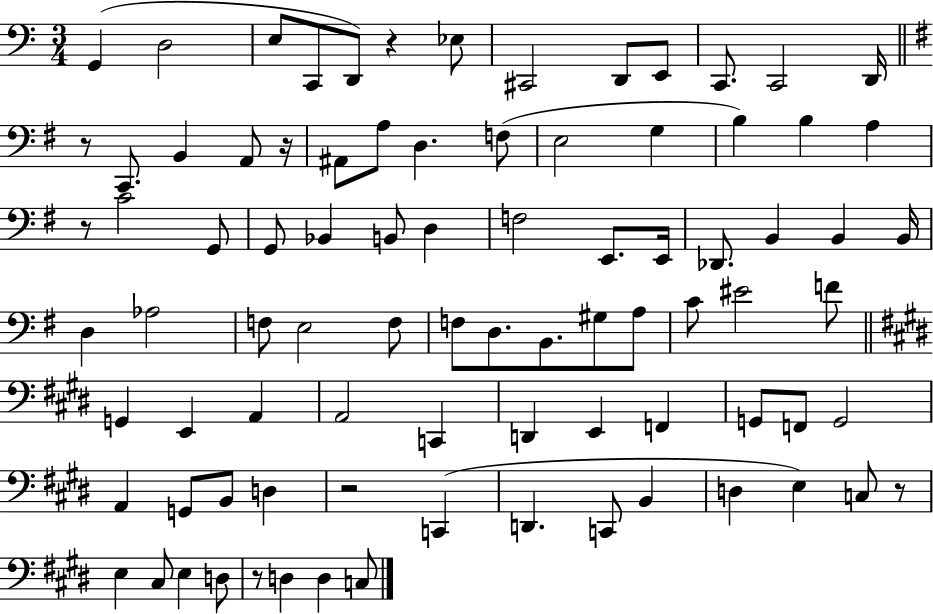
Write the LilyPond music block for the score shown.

{
  \clef bass
  \numericTimeSignature
  \time 3/4
  \key c \major
  g,4( d2 | e8 c,8 d,8) r4 ees8 | cis,2 d,8 e,8 | c,8. c,2 d,16 | \break \bar "||" \break \key g \major r8 c,8. b,4 a,8 r16 | ais,8 a8 d4. f8( | e2 g4 | b4) b4 a4 | \break r8 c'2 g,8 | g,8 bes,4 b,8 d4 | f2 e,8. e,16 | des,8. b,4 b,4 b,16 | \break d4 aes2 | f8 e2 f8 | f8 d8. b,8. gis8 a8 | c'8 eis'2 f'8 | \break \bar "||" \break \key e \major g,4 e,4 a,4 | a,2 c,4 | d,4 e,4 f,4 | g,8 f,8 g,2 | \break a,4 g,8 b,8 d4 | r2 c,4( | d,4. c,8 b,4 | d4 e4) c8 r8 | \break e4 cis8 e4 d8 | r8 d4 d4 c8 | \bar "|."
}